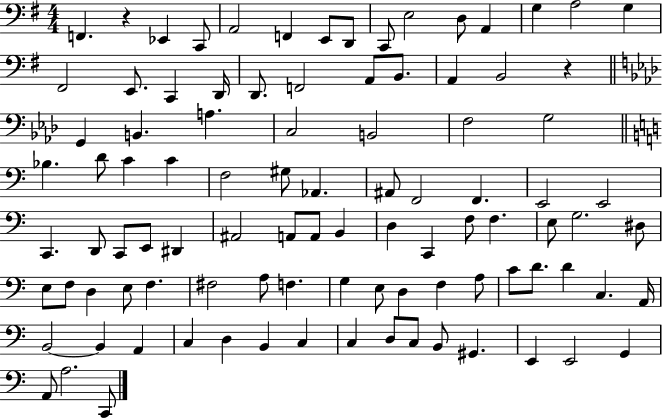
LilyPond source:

{
  \clef bass
  \numericTimeSignature
  \time 4/4
  \key g \major
  f,4. r4 ees,4 c,8 | a,2 f,4 e,8 d,8 | c,8 e2 d8 a,4 | g4 a2 g4 | \break fis,2 e,8. c,4 d,16 | d,8. f,2 a,8 b,8. | a,4 b,2 r4 | \bar "||" \break \key f \minor g,4 b,4. a4. | c2 b,2 | f2 g2 | \bar "||" \break \key c \major bes4. d'8 c'4 c'4 | f2 gis8 aes,4. | ais,8 f,2 f,4. | e,2 e,2 | \break c,4. d,8 c,8 e,8 dis,4 | ais,2 a,8 a,8 b,4 | d4 c,4 f8 f4. | e8 g2. dis8 | \break e8 f8 d4 e8 f4. | fis2 a8 f4. | g4 e8 d4 f4 a8 | c'8 d'8. d'4 c4. a,16 | \break b,2~ b,4 a,4 | c4 d4 b,4 c4 | c4 d8 c8 b,8 gis,4. | e,4 e,2 g,4 | \break a,8 a2. c,8 | \bar "|."
}